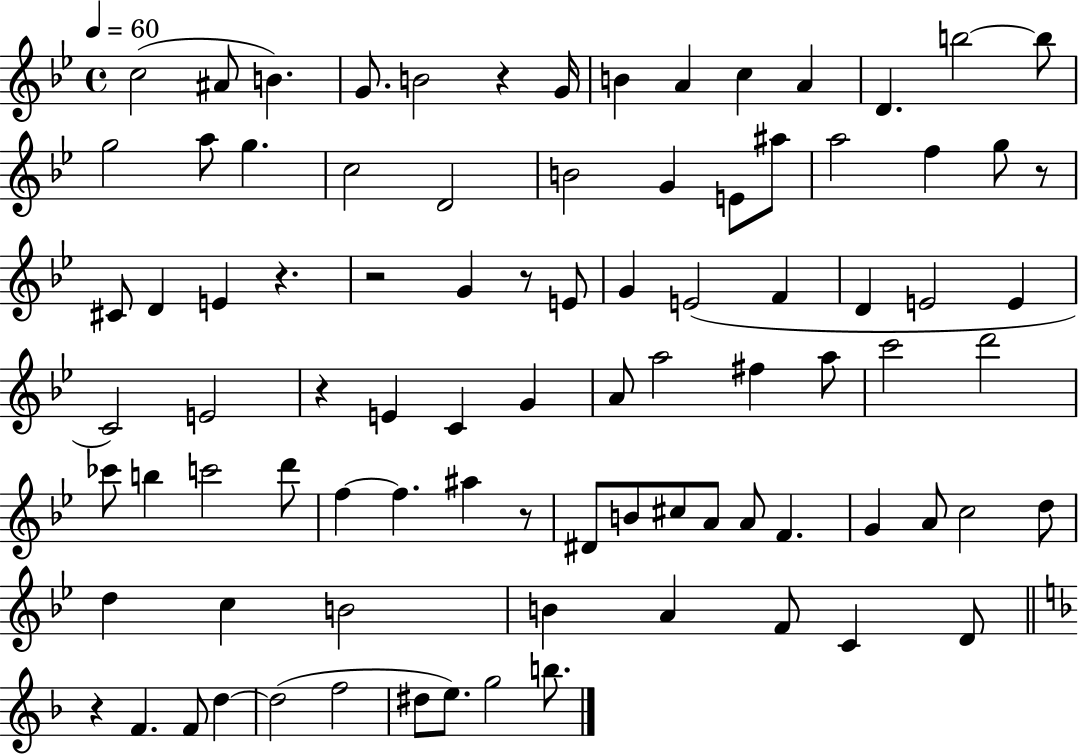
C5/h A#4/e B4/q. G4/e. B4/h R/q G4/s B4/q A4/q C5/q A4/q D4/q. B5/h B5/e G5/h A5/e G5/q. C5/h D4/h B4/h G4/q E4/e A#5/e A5/h F5/q G5/e R/e C#4/e D4/q E4/q R/q. R/h G4/q R/e E4/e G4/q E4/h F4/q D4/q E4/h E4/q C4/h E4/h R/q E4/q C4/q G4/q A4/e A5/h F#5/q A5/e C6/h D6/h Cb6/e B5/q C6/h D6/e F5/q F5/q. A#5/q R/e D#4/e B4/e C#5/e A4/e A4/e F4/q. G4/q A4/e C5/h D5/e D5/q C5/q B4/h B4/q A4/q F4/e C4/q D4/e R/q F4/q. F4/e D5/q D5/h F5/h D#5/e E5/e. G5/h B5/e.